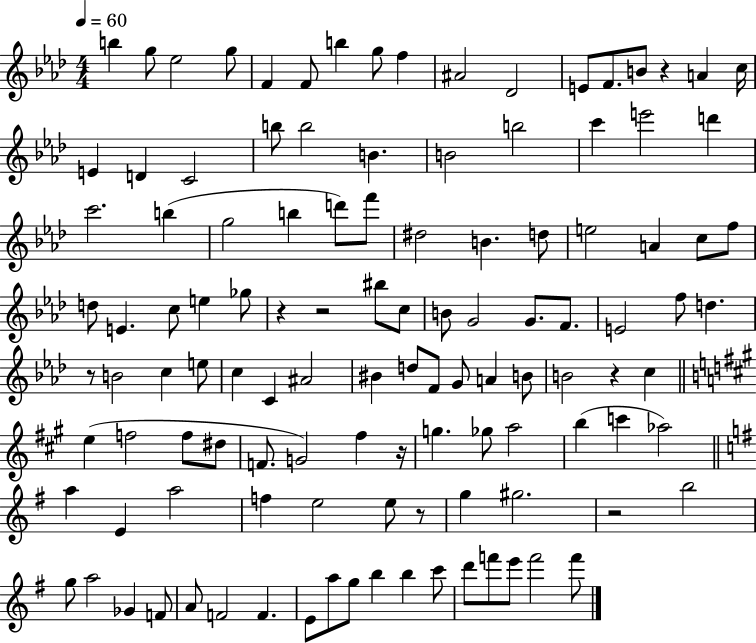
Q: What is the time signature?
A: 4/4